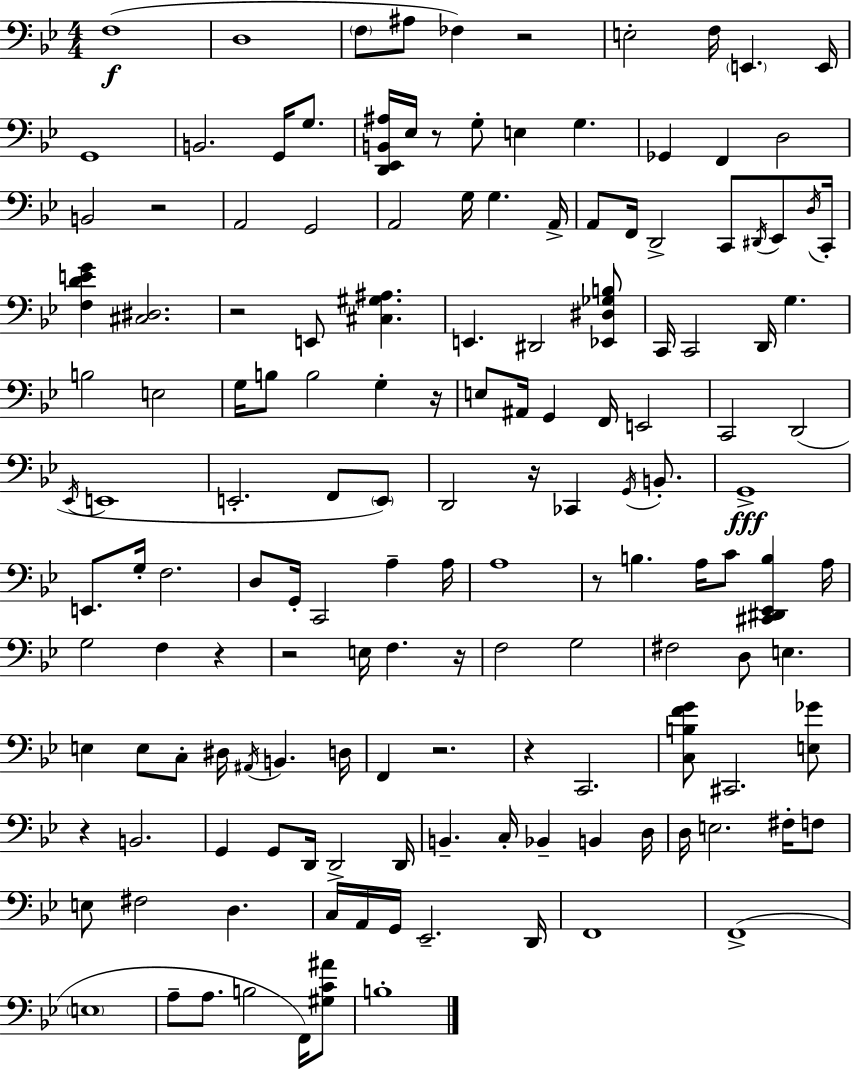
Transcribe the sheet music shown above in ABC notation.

X:1
T:
M:4/4
L:1/8
K:Bb clef=bass
(!f!F,8 | D,8 | F, ^A, _F,2) z4 | .=E,4 F,/2 =E,,3 =E,,/2 |
G,,8 | =B,,6 G,,/2 G,3/2 | [D,,E,,=B,,^A,]/2 E,/2 z .G, =E,2 G,3 | _G,,2 F,,2 D,4 |
=B,,4 z4 | A,,4 G,,4 | A,,4 G,/2 G,3 !accent!A,,/2 | A,, F,,/2 !accent!D,,4 C,, {/^D,,/2} E,, {/=D,/2} .C,,/2 |
[F,D=EG]2 [^C,^D,]6 | z4 =E,, [^C,^G,^A,]3 | =E,,3 ^D,,4 [_E,,^D,_G,=B,] | C,,/2 C,,4 D,,/2 G,3 |
=B,4 =E,4 | G,/2 =B, =B,4 .G,2 z/2 | =E, ^A,,/2 G,,2 F,,/2 =E,,4 | C,,4 (D,,4 |
{/E,,/2} =E,,8 | .=E,,6 F,, =E,,) | D,,4 z/2 _C,,2 {/G,,/2} .=B,,3/2 | !fff!!accent!G,,8 |
=E,,3/2 .G,/2 F,6 | D, .G,,/2 C,,4 !tenuto!A,2 A,/2 | A,8 | z =B,3 A,/2 C [^C,,^D,,E,,=B,]2 A,/2 |
G,4 F,2 z2 | z4 =E,/2 F,3 z/2 | F,4 G,4 | ^F,4 D, =E,3 |
=E,2 =E, .C, ^D,/2 {/^A,,/2} =B,,3 =D,/2 | F,,2 z6 | z2 C,,6 | [C,=B,FG] ^C,,6 [=E,_G] |
z2 =B,,6 | G,,2 G,, D,,/2 !accent!D,,4 D,,/2 | !tenuto!=B,,3 .C,/2 !tenuto!_B,,2 =B,,2 D,/2 | D,/2 =E,6 .^F,/2 =F, |
=E, ^F,4 D,3 | C,/2 A,,/2 G,,/2 !tenuto!E,,6 D,,/2 | F,,8 | (!accent!F,,8 |
=E,8 | !tenuto!A, A,3/2 =B,4 F,,/2) [^G,C^A] | .=B,8 |]